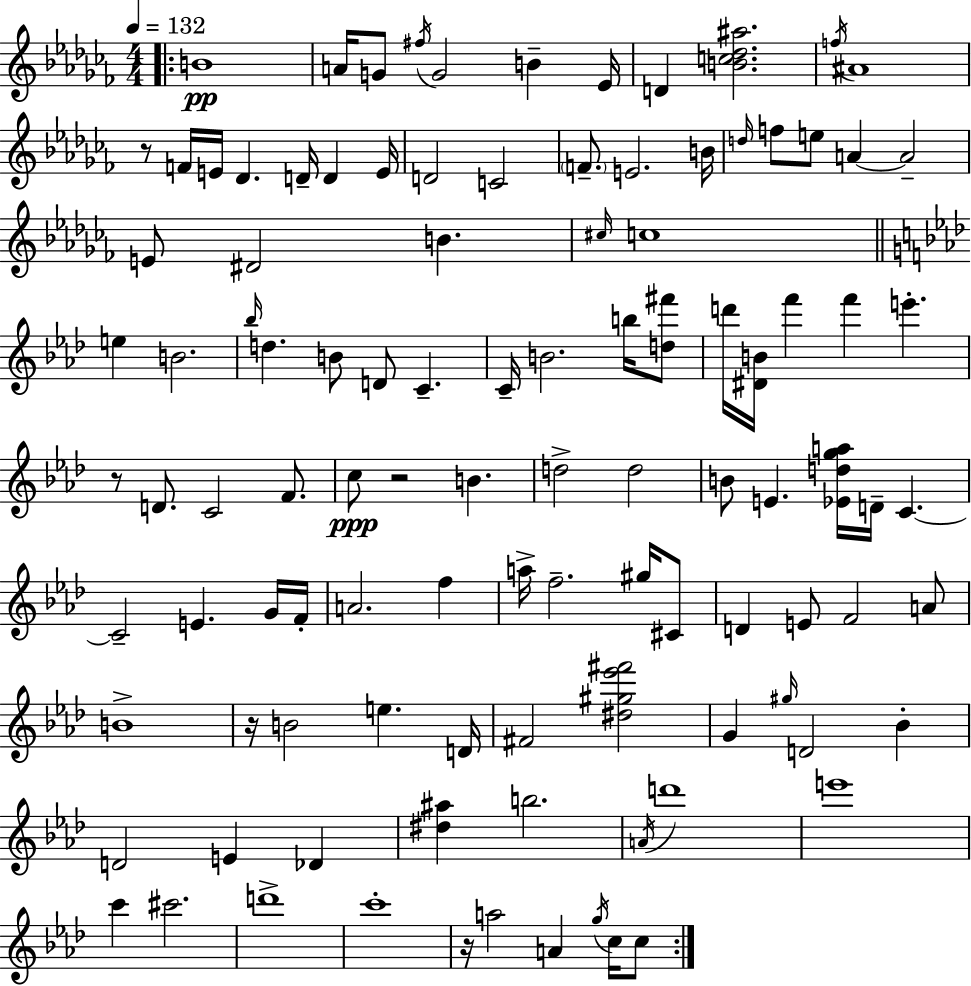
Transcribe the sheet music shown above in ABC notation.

X:1
T:
M:4/4
L:1/8
Q:1/4=132
K:Abm
|: !pp!=B8 | =A/2 =G {/^f/2} =G4 !tenuto!=B2 E/2 | =D2 [=B=c_d^a]6 | {/=f/2} ^A8 |
z =F/2 =E/2 D3 !tenuto!=D/2 =D2 =E/2 | =D4 =C4 | !tenuto!=F3/2 =E6 =B/2 | {=d/2} =f =e =A2- !tenuto!=A4 |
=E ^D4 =B3 | {^c/2} =c8 ||
K:Ab
=e2 =B6 | {b/2} =d3 =B =D !tenuto!C3 | !tenuto!C/2 =B6 =b/2 [=d^f'] | =d'/2 [^D=B]/2 f'2 f'2 .=e'3 |
z =D3/2 C4 F3/2 | !ppp!c z4 =B3 | !accent!=d4 =d4 | =B =E3 [_E=dg=a]/2 !tenuto!=D/2 C3- |
!tenuto!C4 =E3 G/2 .F/2 | =A6 f2 | !accent!=a/2 !tenuto!f6 ^g/2 ^C | =D2 =E F4 =A |
!accent!=B8 | z/2 =B4 =e3 =D/2 | ^F4 [^d^ge'^f']4 | G2 {^g/2} =D4 .B2 |
=D4 =E2 _D2 | [^d^a]2 =b6 | {/=A/2} =d'8 | =e'8 |
c'2 ^c'6 | !accent!=d'8 | .c'8 | z/2 =a4 =A2 {/g/2} c/2 c :|